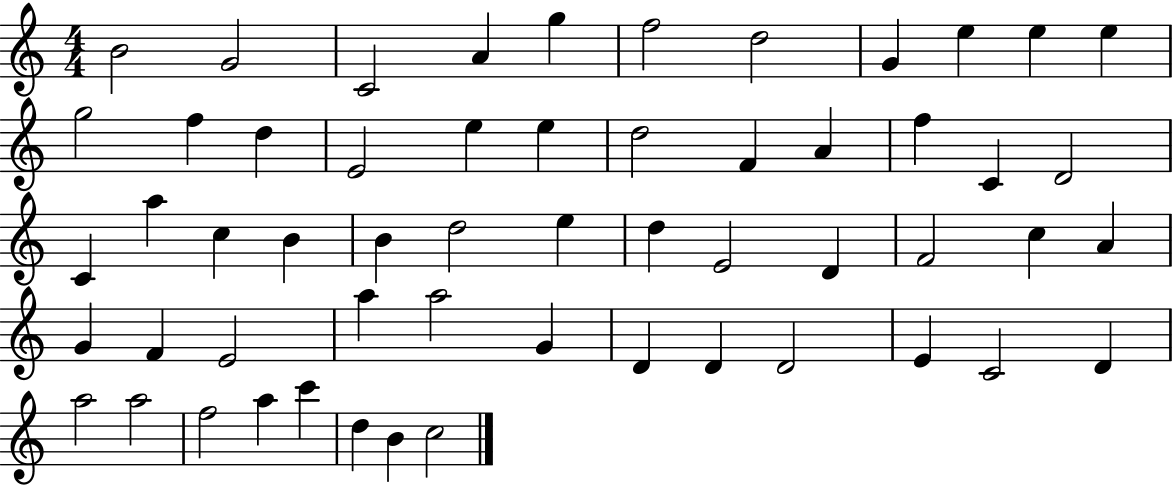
{
  \clef treble
  \numericTimeSignature
  \time 4/4
  \key c \major
  b'2 g'2 | c'2 a'4 g''4 | f''2 d''2 | g'4 e''4 e''4 e''4 | \break g''2 f''4 d''4 | e'2 e''4 e''4 | d''2 f'4 a'4 | f''4 c'4 d'2 | \break c'4 a''4 c''4 b'4 | b'4 d''2 e''4 | d''4 e'2 d'4 | f'2 c''4 a'4 | \break g'4 f'4 e'2 | a''4 a''2 g'4 | d'4 d'4 d'2 | e'4 c'2 d'4 | \break a''2 a''2 | f''2 a''4 c'''4 | d''4 b'4 c''2 | \bar "|."
}